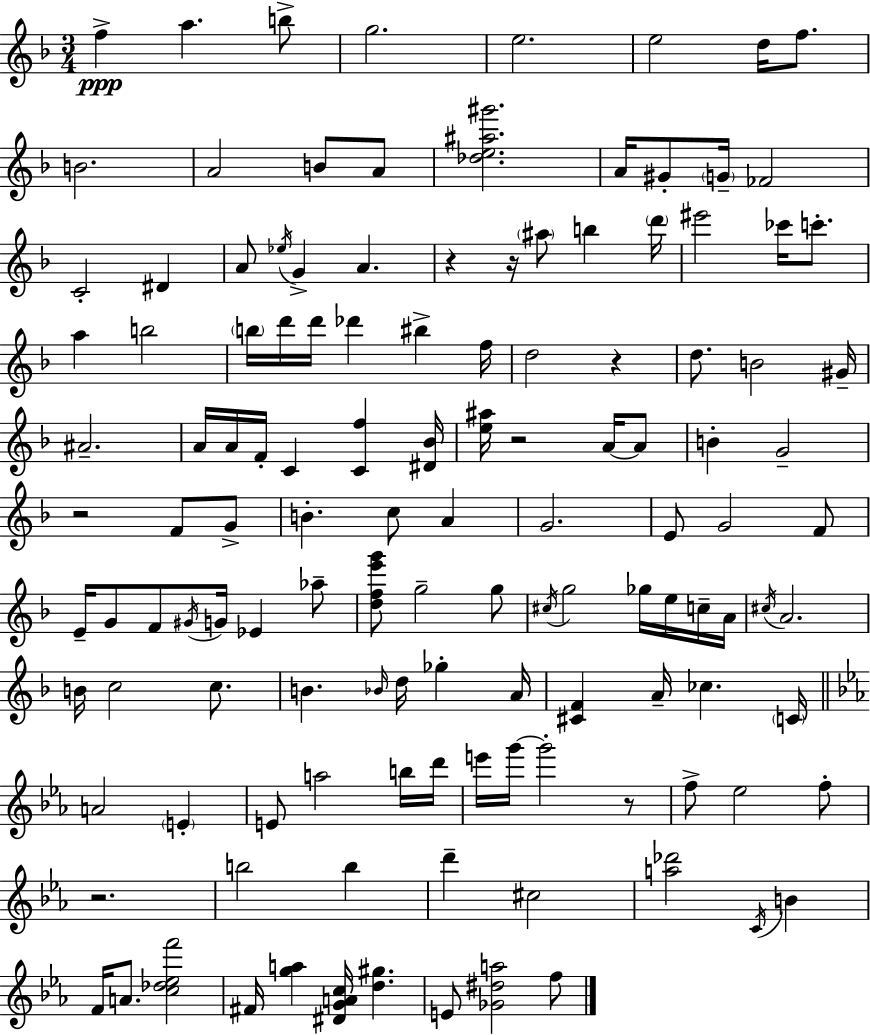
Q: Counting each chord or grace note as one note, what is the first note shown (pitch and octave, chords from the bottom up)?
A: F5